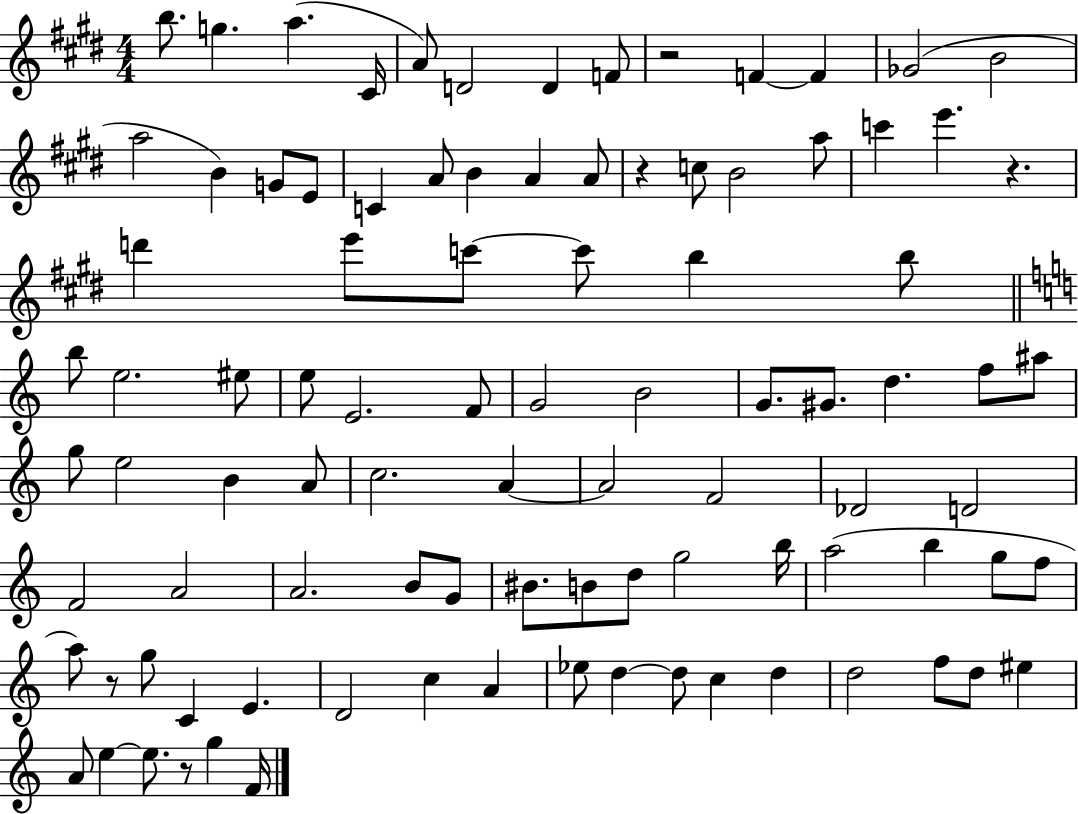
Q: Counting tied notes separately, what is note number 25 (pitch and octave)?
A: C6